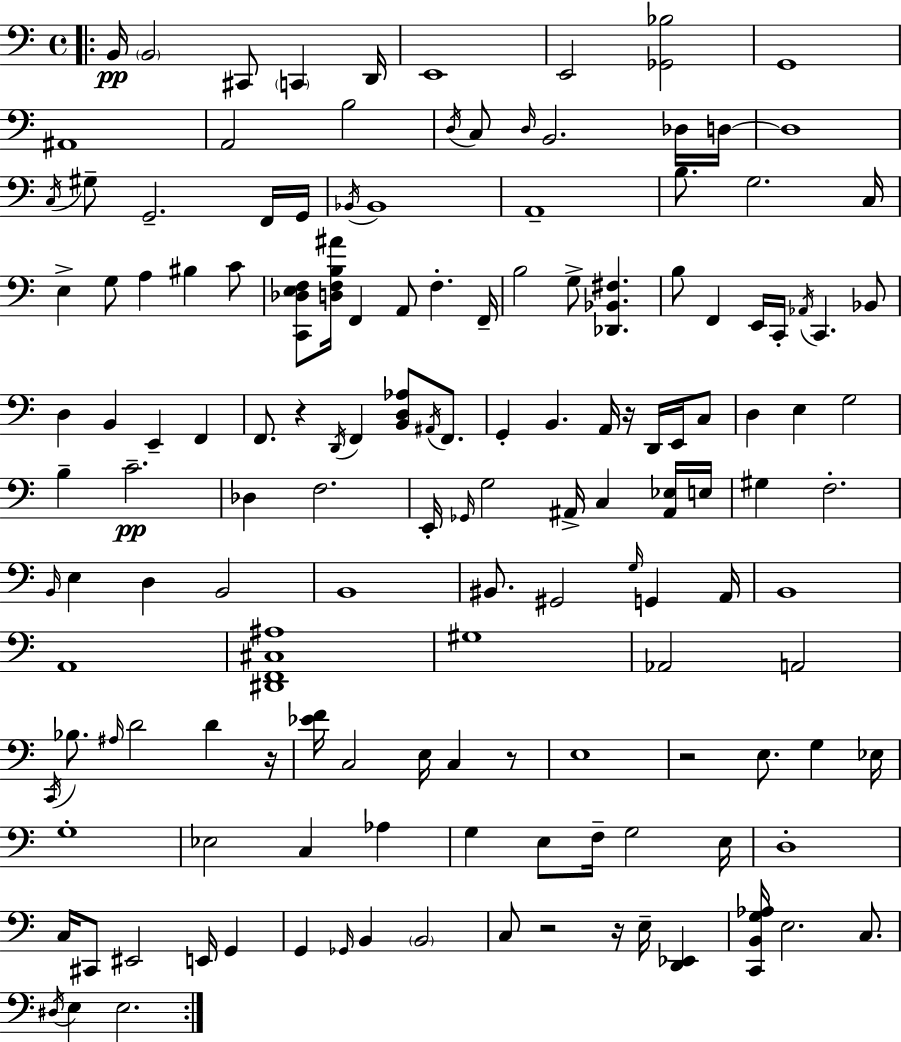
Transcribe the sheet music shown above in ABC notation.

X:1
T:
M:C
L:1/8
K:Am clef=bass
|: !pp!B,,/2 B,,4 ^C,, =C,,2 D,,/2 | E,,8 | E,,4 [_G,,_B,]4 | G,,8 |
^A,,8 | A,,4 B,4 | {/D,/2} C, {D,/2} B,,6 _D,/2 =D,/2- | D,8 |
{/C,/2} !tenuto!^G, !tenuto!=G,,6 F,,/2 =G,,/2 | {/_B,,/2} _B,,8 | !tenuto!A,,8 | B,3/2 G,6 C,/2 |
!accent!E,2 G, A,2 ^B,2 C | [C,,_D,E,F,] [=D,F,B,^A]/2 F,,2 =A,, .F,3 !tenuto!F,,/2 | B,4 !accent!G, [_D,,_B,,^F,]3 | B, F,,2 E,,/2 .C,,/2 {/_A,,/2} C,,3 _B,, |
D,2 B,,2 !tenuto!E,,2 F,,2 | F,,3/2 z2 {/D,,/2} F,,2 [B,,D,_A,] {/^A,,/2} F,,3/2 | .G,,2 B,,3 A,,/2 z/2 D,,/2 E,,/2 C, | D,2 E,2 G,4 |
!tenuto!B,2 !pp!!tenuto!C6 | _D,2 F,6 | .E,,/2 {_G,,/2} =G,4 !accent!^A,,/2 C,2 [^A,,_E,]/2 =E,/2 | ^G,2 .F,6 |
{B,,/2} E,2 D,2 B,,4 | B,,8 | ^B,,3/2 ^G,,4 {=G,/2} =G,,2 A,,/2 | B,,8 |
A,,8 | [^D,,F,,^C,^A,]8 | ^G,8 | _A,,4 =A,,4 |
{/C,,/2} _B,3/2 {^A,/2} D4 D2 z/2 | [_EF]/2 C,4 =E,/2 C,2 z | E,8 | z4 E,3/2 G,2 _E,/2 |
.G,8 | _E,4 C,2 _A,2 | G,2 E, !tenuto!F,/2 G,4 E,/2 | .D,8 |
C,/2 ^C,, ^E,,4 =E,,/2 G,,2 | G,,2 {_G,,/2} B,,2 B,,4 | C, z4 z/2 !tenuto!E,/2 [D,,_E,,]2 | [C,,B,,G,_A,]/2 E,6 C,3/2 |
{/^D,/2} E,2 E,6 :|